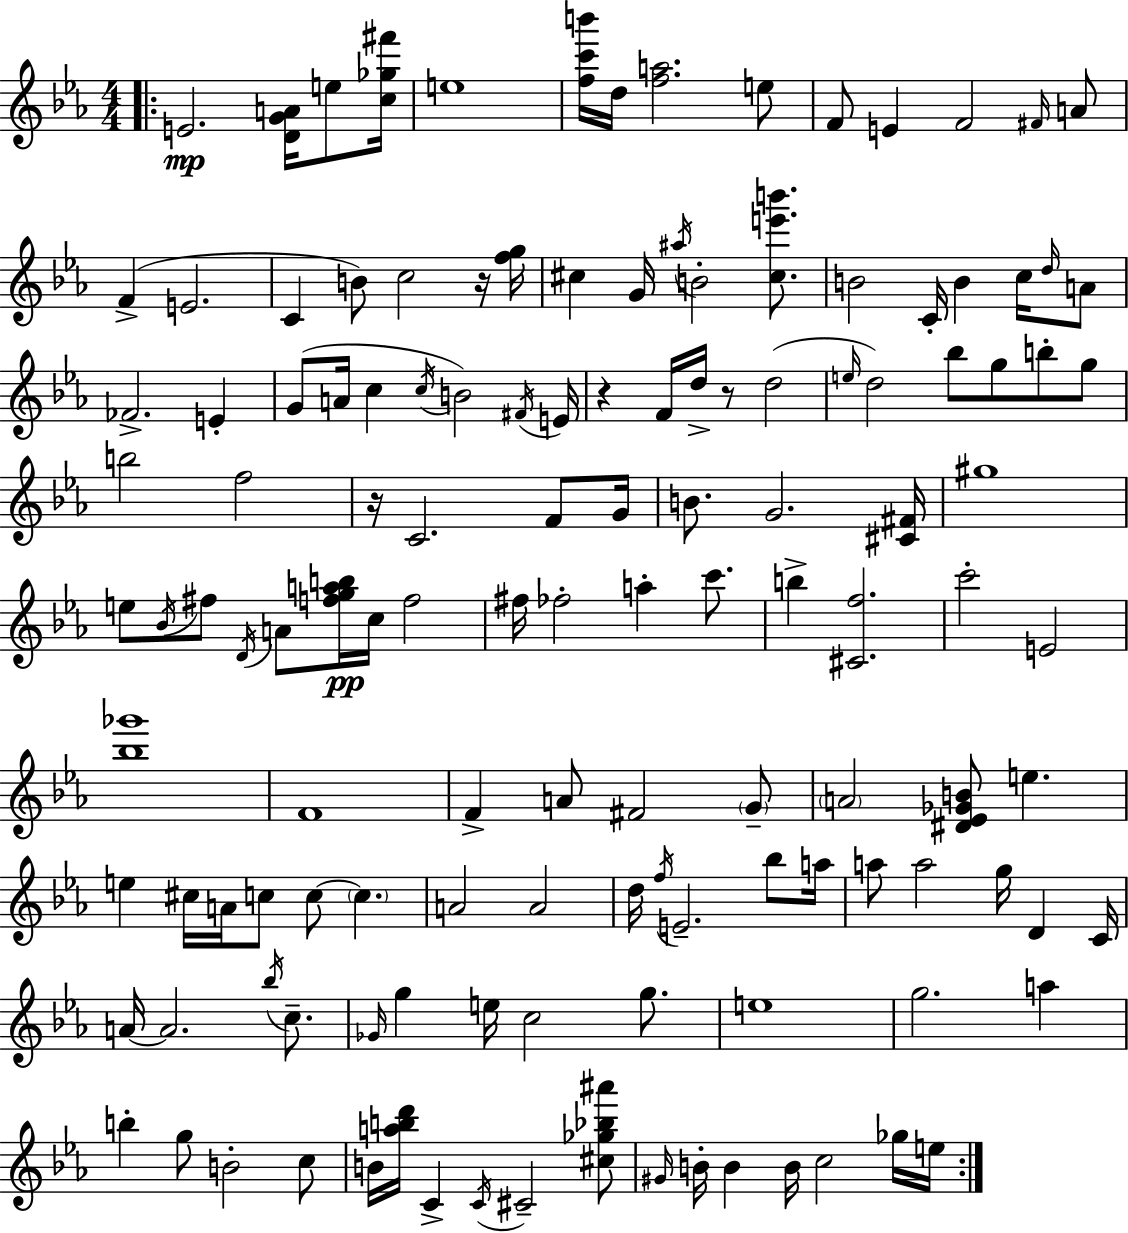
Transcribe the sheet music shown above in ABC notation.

X:1
T:
M:4/4
L:1/8
K:Eb
|: !mp!=E6 [DG=A]/2 =e [c_g^f']/2 | =e8 | [fc'=b']/2 d/2 [f=a]6 =e | F =E2 F4 {^F/2} =A |
(!accent!F2 =E6 | C2 =B) c4 z/2 [fg]/2 | ^c2 G/2 {/^a/2} .=B4 [^c=e'=b']3/2 | =B4 .C/2 =B2 c/2 {d/2} =A |
!accent!_F6 .=E2 | (G =A/2 c2 {/c/2} =B4) {/^F/2} =E/2 | z2 F/2 !accent!d/2 z (d4 | {=e/2} d4) b g .=b g |
=b4 f4 | z/2 C6 F G/2 | =B3/2 G6 [^C^F]/2 | ^g8 |
=e {/B/2} ^f {/D/2} =A !pp![=fg=a=b]/2 c/2 =f4 | ^f/2 ._f4 .=a2 c'3/2 | !accent!=b2 [^Cf]6 | .c'4 =E4 |
[b_g']8 | F8 | !accent!F2 =A ^F4 !tenuto!G | =A4 [^DE_G=B] =e3 |
=e2 ^c/2 =A/2 =c =c- =c3 | =A4 =A4 | d/2 {/f/2} !tenuto!=E6 b =a/2 | =a =a4 g/2 D2 C/2 |
=A/2- =A6 {/b/2} !tenuto!c3/2 | {_G/2} =g2 =e/2 c4 =g3/2 | =e8 | g6 =a2 |
.=b2 g .=B4 c | =B/2 [=a=bd']/2 !accent!C2 {/C/2} !tenuto!^C4 [^c_g_b^a'] | {^G/2} .=B/2 =B2 =B/2 c4 _g/2 =e/2 :|